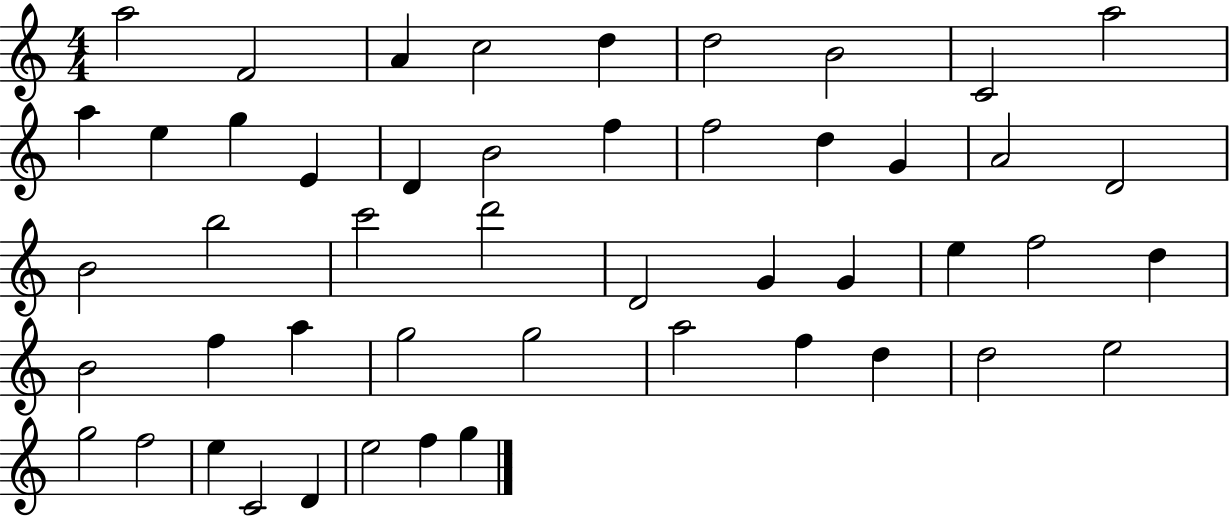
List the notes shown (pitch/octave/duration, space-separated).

A5/h F4/h A4/q C5/h D5/q D5/h B4/h C4/h A5/h A5/q E5/q G5/q E4/q D4/q B4/h F5/q F5/h D5/q G4/q A4/h D4/h B4/h B5/h C6/h D6/h D4/h G4/q G4/q E5/q F5/h D5/q B4/h F5/q A5/q G5/h G5/h A5/h F5/q D5/q D5/h E5/h G5/h F5/h E5/q C4/h D4/q E5/h F5/q G5/q